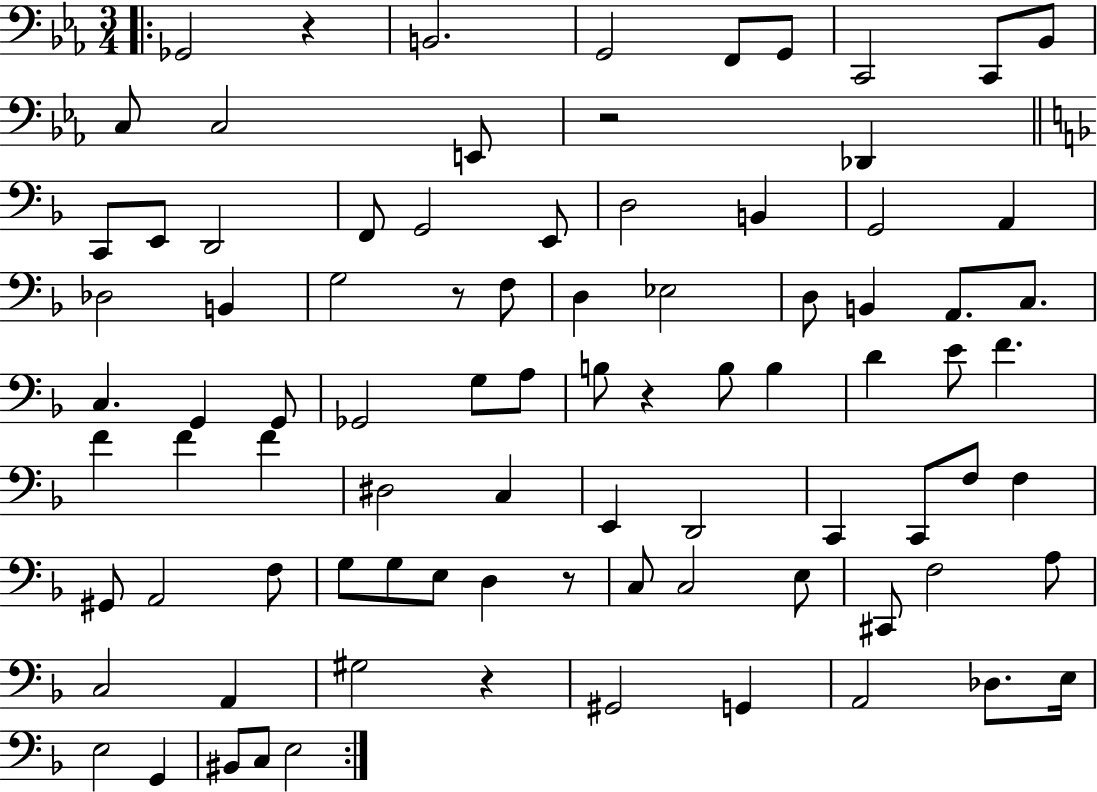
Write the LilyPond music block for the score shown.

{
  \clef bass
  \numericTimeSignature
  \time 3/4
  \key ees \major
  \repeat volta 2 { \bar ".|:" ges,2 r4 | b,2. | g,2 f,8 g,8 | c,2 c,8 bes,8 | \break c8 c2 e,8 | r2 des,4 | \bar "||" \break \key f \major c,8 e,8 d,2 | f,8 g,2 e,8 | d2 b,4 | g,2 a,4 | \break des2 b,4 | g2 r8 f8 | d4 ees2 | d8 b,4 a,8. c8. | \break c4. g,4 g,8 | ges,2 g8 a8 | b8 r4 b8 b4 | d'4 e'8 f'4. | \break f'4 f'4 f'4 | dis2 c4 | e,4 d,2 | c,4 c,8 f8 f4 | \break gis,8 a,2 f8 | g8 g8 e8 d4 r8 | c8 c2 e8 | cis,8 f2 a8 | \break c2 a,4 | gis2 r4 | gis,2 g,4 | a,2 des8. e16 | \break e2 g,4 | bis,8 c8 e2 | }
}